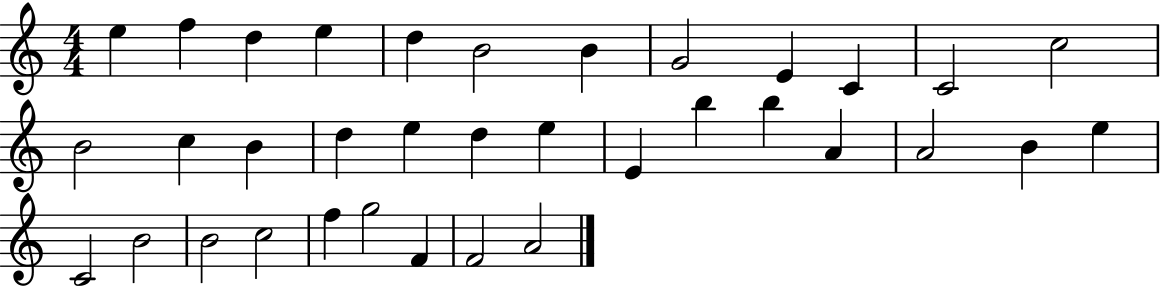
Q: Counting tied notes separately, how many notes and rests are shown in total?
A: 35